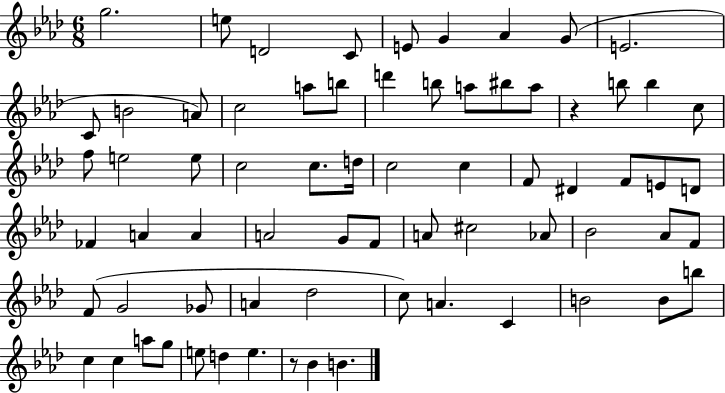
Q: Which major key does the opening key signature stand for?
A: Ab major